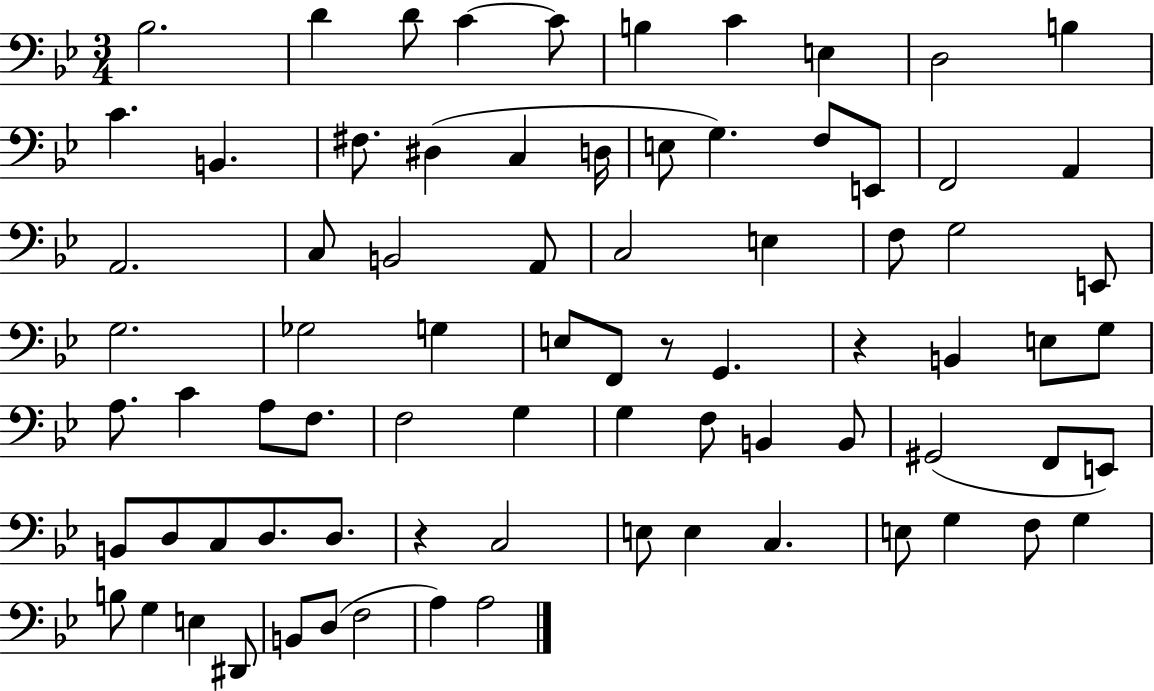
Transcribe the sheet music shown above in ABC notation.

X:1
T:
M:3/4
L:1/8
K:Bb clef=bass
B,6 | D2 D C2- C | =B,2 C2 =E,2 | D,4 =B,2 |
C3 =B,,3 | ^F,3/2 (^D,2 C,2 =D,/2 | =E, G,3) F, =E,, | F,,4 A,,2 |
A,,6 | C, =B,,4 A,, | C,4 =E,2 | F, G,4 =E,, |
G,6 | _G,4 =G,2 | =E, F,, z G,,3 | z2 =B,,2 =E, G, |
A,3/2 C2 A, F,3/2 | F,4 G,2 | G,2 F, =B,,2 =B,, | (^G,,4 F,, =E,,) |
=B,, D, C, D,3/2 D,3/2 | z2 C,4 | =E, =E,2 C,3 | =E, G,2 F, G,2 |
=B, G,2 =E,2 ^D,, | =B,, (D, F,4 | A,2) A,4 |]